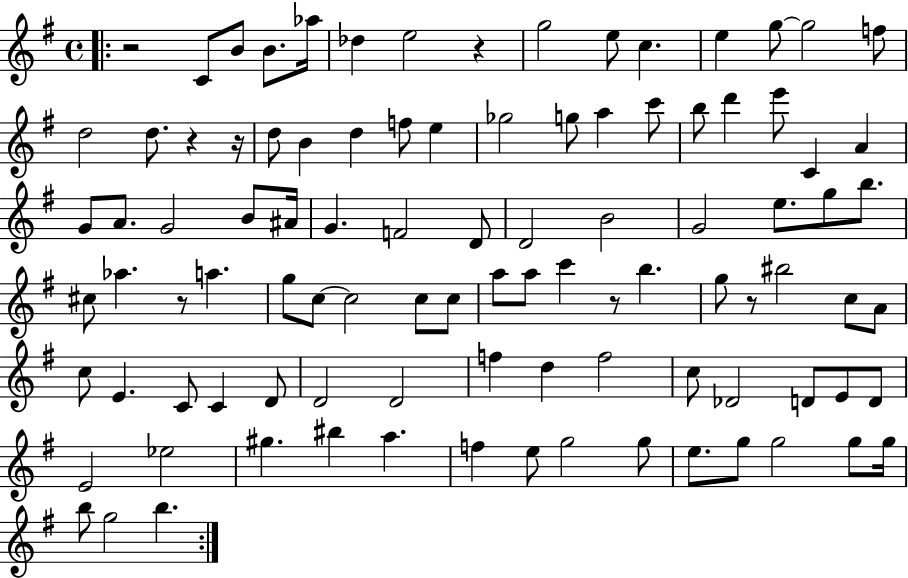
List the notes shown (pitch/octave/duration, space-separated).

R/h C4/e B4/e B4/e. Ab5/s Db5/q E5/h R/q G5/h E5/e C5/q. E5/q G5/e G5/h F5/e D5/h D5/e. R/q R/s D5/e B4/q D5/q F5/e E5/q Gb5/h G5/e A5/q C6/e B5/e D6/q E6/e C4/q A4/q G4/e A4/e. G4/h B4/e A#4/s G4/q. F4/h D4/e D4/h B4/h G4/h E5/e. G5/e B5/e. C#5/e Ab5/q. R/e A5/q. G5/e C5/e C5/h C5/e C5/e A5/e A5/e C6/q R/e B5/q. G5/e R/e B#5/h C5/e A4/e C5/e E4/q. C4/e C4/q D4/e D4/h D4/h F5/q D5/q F5/h C5/e Db4/h D4/e E4/e D4/e E4/h Eb5/h G#5/q. B#5/q A5/q. F5/q E5/e G5/h G5/e E5/e. G5/e G5/h G5/e G5/s B5/e G5/h B5/q.